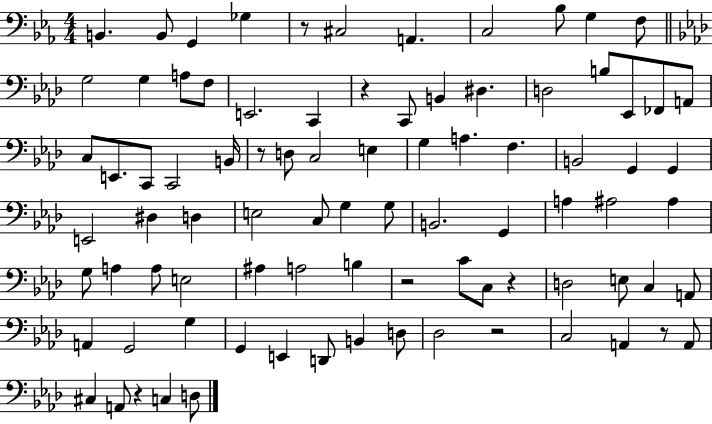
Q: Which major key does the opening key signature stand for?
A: Eb major